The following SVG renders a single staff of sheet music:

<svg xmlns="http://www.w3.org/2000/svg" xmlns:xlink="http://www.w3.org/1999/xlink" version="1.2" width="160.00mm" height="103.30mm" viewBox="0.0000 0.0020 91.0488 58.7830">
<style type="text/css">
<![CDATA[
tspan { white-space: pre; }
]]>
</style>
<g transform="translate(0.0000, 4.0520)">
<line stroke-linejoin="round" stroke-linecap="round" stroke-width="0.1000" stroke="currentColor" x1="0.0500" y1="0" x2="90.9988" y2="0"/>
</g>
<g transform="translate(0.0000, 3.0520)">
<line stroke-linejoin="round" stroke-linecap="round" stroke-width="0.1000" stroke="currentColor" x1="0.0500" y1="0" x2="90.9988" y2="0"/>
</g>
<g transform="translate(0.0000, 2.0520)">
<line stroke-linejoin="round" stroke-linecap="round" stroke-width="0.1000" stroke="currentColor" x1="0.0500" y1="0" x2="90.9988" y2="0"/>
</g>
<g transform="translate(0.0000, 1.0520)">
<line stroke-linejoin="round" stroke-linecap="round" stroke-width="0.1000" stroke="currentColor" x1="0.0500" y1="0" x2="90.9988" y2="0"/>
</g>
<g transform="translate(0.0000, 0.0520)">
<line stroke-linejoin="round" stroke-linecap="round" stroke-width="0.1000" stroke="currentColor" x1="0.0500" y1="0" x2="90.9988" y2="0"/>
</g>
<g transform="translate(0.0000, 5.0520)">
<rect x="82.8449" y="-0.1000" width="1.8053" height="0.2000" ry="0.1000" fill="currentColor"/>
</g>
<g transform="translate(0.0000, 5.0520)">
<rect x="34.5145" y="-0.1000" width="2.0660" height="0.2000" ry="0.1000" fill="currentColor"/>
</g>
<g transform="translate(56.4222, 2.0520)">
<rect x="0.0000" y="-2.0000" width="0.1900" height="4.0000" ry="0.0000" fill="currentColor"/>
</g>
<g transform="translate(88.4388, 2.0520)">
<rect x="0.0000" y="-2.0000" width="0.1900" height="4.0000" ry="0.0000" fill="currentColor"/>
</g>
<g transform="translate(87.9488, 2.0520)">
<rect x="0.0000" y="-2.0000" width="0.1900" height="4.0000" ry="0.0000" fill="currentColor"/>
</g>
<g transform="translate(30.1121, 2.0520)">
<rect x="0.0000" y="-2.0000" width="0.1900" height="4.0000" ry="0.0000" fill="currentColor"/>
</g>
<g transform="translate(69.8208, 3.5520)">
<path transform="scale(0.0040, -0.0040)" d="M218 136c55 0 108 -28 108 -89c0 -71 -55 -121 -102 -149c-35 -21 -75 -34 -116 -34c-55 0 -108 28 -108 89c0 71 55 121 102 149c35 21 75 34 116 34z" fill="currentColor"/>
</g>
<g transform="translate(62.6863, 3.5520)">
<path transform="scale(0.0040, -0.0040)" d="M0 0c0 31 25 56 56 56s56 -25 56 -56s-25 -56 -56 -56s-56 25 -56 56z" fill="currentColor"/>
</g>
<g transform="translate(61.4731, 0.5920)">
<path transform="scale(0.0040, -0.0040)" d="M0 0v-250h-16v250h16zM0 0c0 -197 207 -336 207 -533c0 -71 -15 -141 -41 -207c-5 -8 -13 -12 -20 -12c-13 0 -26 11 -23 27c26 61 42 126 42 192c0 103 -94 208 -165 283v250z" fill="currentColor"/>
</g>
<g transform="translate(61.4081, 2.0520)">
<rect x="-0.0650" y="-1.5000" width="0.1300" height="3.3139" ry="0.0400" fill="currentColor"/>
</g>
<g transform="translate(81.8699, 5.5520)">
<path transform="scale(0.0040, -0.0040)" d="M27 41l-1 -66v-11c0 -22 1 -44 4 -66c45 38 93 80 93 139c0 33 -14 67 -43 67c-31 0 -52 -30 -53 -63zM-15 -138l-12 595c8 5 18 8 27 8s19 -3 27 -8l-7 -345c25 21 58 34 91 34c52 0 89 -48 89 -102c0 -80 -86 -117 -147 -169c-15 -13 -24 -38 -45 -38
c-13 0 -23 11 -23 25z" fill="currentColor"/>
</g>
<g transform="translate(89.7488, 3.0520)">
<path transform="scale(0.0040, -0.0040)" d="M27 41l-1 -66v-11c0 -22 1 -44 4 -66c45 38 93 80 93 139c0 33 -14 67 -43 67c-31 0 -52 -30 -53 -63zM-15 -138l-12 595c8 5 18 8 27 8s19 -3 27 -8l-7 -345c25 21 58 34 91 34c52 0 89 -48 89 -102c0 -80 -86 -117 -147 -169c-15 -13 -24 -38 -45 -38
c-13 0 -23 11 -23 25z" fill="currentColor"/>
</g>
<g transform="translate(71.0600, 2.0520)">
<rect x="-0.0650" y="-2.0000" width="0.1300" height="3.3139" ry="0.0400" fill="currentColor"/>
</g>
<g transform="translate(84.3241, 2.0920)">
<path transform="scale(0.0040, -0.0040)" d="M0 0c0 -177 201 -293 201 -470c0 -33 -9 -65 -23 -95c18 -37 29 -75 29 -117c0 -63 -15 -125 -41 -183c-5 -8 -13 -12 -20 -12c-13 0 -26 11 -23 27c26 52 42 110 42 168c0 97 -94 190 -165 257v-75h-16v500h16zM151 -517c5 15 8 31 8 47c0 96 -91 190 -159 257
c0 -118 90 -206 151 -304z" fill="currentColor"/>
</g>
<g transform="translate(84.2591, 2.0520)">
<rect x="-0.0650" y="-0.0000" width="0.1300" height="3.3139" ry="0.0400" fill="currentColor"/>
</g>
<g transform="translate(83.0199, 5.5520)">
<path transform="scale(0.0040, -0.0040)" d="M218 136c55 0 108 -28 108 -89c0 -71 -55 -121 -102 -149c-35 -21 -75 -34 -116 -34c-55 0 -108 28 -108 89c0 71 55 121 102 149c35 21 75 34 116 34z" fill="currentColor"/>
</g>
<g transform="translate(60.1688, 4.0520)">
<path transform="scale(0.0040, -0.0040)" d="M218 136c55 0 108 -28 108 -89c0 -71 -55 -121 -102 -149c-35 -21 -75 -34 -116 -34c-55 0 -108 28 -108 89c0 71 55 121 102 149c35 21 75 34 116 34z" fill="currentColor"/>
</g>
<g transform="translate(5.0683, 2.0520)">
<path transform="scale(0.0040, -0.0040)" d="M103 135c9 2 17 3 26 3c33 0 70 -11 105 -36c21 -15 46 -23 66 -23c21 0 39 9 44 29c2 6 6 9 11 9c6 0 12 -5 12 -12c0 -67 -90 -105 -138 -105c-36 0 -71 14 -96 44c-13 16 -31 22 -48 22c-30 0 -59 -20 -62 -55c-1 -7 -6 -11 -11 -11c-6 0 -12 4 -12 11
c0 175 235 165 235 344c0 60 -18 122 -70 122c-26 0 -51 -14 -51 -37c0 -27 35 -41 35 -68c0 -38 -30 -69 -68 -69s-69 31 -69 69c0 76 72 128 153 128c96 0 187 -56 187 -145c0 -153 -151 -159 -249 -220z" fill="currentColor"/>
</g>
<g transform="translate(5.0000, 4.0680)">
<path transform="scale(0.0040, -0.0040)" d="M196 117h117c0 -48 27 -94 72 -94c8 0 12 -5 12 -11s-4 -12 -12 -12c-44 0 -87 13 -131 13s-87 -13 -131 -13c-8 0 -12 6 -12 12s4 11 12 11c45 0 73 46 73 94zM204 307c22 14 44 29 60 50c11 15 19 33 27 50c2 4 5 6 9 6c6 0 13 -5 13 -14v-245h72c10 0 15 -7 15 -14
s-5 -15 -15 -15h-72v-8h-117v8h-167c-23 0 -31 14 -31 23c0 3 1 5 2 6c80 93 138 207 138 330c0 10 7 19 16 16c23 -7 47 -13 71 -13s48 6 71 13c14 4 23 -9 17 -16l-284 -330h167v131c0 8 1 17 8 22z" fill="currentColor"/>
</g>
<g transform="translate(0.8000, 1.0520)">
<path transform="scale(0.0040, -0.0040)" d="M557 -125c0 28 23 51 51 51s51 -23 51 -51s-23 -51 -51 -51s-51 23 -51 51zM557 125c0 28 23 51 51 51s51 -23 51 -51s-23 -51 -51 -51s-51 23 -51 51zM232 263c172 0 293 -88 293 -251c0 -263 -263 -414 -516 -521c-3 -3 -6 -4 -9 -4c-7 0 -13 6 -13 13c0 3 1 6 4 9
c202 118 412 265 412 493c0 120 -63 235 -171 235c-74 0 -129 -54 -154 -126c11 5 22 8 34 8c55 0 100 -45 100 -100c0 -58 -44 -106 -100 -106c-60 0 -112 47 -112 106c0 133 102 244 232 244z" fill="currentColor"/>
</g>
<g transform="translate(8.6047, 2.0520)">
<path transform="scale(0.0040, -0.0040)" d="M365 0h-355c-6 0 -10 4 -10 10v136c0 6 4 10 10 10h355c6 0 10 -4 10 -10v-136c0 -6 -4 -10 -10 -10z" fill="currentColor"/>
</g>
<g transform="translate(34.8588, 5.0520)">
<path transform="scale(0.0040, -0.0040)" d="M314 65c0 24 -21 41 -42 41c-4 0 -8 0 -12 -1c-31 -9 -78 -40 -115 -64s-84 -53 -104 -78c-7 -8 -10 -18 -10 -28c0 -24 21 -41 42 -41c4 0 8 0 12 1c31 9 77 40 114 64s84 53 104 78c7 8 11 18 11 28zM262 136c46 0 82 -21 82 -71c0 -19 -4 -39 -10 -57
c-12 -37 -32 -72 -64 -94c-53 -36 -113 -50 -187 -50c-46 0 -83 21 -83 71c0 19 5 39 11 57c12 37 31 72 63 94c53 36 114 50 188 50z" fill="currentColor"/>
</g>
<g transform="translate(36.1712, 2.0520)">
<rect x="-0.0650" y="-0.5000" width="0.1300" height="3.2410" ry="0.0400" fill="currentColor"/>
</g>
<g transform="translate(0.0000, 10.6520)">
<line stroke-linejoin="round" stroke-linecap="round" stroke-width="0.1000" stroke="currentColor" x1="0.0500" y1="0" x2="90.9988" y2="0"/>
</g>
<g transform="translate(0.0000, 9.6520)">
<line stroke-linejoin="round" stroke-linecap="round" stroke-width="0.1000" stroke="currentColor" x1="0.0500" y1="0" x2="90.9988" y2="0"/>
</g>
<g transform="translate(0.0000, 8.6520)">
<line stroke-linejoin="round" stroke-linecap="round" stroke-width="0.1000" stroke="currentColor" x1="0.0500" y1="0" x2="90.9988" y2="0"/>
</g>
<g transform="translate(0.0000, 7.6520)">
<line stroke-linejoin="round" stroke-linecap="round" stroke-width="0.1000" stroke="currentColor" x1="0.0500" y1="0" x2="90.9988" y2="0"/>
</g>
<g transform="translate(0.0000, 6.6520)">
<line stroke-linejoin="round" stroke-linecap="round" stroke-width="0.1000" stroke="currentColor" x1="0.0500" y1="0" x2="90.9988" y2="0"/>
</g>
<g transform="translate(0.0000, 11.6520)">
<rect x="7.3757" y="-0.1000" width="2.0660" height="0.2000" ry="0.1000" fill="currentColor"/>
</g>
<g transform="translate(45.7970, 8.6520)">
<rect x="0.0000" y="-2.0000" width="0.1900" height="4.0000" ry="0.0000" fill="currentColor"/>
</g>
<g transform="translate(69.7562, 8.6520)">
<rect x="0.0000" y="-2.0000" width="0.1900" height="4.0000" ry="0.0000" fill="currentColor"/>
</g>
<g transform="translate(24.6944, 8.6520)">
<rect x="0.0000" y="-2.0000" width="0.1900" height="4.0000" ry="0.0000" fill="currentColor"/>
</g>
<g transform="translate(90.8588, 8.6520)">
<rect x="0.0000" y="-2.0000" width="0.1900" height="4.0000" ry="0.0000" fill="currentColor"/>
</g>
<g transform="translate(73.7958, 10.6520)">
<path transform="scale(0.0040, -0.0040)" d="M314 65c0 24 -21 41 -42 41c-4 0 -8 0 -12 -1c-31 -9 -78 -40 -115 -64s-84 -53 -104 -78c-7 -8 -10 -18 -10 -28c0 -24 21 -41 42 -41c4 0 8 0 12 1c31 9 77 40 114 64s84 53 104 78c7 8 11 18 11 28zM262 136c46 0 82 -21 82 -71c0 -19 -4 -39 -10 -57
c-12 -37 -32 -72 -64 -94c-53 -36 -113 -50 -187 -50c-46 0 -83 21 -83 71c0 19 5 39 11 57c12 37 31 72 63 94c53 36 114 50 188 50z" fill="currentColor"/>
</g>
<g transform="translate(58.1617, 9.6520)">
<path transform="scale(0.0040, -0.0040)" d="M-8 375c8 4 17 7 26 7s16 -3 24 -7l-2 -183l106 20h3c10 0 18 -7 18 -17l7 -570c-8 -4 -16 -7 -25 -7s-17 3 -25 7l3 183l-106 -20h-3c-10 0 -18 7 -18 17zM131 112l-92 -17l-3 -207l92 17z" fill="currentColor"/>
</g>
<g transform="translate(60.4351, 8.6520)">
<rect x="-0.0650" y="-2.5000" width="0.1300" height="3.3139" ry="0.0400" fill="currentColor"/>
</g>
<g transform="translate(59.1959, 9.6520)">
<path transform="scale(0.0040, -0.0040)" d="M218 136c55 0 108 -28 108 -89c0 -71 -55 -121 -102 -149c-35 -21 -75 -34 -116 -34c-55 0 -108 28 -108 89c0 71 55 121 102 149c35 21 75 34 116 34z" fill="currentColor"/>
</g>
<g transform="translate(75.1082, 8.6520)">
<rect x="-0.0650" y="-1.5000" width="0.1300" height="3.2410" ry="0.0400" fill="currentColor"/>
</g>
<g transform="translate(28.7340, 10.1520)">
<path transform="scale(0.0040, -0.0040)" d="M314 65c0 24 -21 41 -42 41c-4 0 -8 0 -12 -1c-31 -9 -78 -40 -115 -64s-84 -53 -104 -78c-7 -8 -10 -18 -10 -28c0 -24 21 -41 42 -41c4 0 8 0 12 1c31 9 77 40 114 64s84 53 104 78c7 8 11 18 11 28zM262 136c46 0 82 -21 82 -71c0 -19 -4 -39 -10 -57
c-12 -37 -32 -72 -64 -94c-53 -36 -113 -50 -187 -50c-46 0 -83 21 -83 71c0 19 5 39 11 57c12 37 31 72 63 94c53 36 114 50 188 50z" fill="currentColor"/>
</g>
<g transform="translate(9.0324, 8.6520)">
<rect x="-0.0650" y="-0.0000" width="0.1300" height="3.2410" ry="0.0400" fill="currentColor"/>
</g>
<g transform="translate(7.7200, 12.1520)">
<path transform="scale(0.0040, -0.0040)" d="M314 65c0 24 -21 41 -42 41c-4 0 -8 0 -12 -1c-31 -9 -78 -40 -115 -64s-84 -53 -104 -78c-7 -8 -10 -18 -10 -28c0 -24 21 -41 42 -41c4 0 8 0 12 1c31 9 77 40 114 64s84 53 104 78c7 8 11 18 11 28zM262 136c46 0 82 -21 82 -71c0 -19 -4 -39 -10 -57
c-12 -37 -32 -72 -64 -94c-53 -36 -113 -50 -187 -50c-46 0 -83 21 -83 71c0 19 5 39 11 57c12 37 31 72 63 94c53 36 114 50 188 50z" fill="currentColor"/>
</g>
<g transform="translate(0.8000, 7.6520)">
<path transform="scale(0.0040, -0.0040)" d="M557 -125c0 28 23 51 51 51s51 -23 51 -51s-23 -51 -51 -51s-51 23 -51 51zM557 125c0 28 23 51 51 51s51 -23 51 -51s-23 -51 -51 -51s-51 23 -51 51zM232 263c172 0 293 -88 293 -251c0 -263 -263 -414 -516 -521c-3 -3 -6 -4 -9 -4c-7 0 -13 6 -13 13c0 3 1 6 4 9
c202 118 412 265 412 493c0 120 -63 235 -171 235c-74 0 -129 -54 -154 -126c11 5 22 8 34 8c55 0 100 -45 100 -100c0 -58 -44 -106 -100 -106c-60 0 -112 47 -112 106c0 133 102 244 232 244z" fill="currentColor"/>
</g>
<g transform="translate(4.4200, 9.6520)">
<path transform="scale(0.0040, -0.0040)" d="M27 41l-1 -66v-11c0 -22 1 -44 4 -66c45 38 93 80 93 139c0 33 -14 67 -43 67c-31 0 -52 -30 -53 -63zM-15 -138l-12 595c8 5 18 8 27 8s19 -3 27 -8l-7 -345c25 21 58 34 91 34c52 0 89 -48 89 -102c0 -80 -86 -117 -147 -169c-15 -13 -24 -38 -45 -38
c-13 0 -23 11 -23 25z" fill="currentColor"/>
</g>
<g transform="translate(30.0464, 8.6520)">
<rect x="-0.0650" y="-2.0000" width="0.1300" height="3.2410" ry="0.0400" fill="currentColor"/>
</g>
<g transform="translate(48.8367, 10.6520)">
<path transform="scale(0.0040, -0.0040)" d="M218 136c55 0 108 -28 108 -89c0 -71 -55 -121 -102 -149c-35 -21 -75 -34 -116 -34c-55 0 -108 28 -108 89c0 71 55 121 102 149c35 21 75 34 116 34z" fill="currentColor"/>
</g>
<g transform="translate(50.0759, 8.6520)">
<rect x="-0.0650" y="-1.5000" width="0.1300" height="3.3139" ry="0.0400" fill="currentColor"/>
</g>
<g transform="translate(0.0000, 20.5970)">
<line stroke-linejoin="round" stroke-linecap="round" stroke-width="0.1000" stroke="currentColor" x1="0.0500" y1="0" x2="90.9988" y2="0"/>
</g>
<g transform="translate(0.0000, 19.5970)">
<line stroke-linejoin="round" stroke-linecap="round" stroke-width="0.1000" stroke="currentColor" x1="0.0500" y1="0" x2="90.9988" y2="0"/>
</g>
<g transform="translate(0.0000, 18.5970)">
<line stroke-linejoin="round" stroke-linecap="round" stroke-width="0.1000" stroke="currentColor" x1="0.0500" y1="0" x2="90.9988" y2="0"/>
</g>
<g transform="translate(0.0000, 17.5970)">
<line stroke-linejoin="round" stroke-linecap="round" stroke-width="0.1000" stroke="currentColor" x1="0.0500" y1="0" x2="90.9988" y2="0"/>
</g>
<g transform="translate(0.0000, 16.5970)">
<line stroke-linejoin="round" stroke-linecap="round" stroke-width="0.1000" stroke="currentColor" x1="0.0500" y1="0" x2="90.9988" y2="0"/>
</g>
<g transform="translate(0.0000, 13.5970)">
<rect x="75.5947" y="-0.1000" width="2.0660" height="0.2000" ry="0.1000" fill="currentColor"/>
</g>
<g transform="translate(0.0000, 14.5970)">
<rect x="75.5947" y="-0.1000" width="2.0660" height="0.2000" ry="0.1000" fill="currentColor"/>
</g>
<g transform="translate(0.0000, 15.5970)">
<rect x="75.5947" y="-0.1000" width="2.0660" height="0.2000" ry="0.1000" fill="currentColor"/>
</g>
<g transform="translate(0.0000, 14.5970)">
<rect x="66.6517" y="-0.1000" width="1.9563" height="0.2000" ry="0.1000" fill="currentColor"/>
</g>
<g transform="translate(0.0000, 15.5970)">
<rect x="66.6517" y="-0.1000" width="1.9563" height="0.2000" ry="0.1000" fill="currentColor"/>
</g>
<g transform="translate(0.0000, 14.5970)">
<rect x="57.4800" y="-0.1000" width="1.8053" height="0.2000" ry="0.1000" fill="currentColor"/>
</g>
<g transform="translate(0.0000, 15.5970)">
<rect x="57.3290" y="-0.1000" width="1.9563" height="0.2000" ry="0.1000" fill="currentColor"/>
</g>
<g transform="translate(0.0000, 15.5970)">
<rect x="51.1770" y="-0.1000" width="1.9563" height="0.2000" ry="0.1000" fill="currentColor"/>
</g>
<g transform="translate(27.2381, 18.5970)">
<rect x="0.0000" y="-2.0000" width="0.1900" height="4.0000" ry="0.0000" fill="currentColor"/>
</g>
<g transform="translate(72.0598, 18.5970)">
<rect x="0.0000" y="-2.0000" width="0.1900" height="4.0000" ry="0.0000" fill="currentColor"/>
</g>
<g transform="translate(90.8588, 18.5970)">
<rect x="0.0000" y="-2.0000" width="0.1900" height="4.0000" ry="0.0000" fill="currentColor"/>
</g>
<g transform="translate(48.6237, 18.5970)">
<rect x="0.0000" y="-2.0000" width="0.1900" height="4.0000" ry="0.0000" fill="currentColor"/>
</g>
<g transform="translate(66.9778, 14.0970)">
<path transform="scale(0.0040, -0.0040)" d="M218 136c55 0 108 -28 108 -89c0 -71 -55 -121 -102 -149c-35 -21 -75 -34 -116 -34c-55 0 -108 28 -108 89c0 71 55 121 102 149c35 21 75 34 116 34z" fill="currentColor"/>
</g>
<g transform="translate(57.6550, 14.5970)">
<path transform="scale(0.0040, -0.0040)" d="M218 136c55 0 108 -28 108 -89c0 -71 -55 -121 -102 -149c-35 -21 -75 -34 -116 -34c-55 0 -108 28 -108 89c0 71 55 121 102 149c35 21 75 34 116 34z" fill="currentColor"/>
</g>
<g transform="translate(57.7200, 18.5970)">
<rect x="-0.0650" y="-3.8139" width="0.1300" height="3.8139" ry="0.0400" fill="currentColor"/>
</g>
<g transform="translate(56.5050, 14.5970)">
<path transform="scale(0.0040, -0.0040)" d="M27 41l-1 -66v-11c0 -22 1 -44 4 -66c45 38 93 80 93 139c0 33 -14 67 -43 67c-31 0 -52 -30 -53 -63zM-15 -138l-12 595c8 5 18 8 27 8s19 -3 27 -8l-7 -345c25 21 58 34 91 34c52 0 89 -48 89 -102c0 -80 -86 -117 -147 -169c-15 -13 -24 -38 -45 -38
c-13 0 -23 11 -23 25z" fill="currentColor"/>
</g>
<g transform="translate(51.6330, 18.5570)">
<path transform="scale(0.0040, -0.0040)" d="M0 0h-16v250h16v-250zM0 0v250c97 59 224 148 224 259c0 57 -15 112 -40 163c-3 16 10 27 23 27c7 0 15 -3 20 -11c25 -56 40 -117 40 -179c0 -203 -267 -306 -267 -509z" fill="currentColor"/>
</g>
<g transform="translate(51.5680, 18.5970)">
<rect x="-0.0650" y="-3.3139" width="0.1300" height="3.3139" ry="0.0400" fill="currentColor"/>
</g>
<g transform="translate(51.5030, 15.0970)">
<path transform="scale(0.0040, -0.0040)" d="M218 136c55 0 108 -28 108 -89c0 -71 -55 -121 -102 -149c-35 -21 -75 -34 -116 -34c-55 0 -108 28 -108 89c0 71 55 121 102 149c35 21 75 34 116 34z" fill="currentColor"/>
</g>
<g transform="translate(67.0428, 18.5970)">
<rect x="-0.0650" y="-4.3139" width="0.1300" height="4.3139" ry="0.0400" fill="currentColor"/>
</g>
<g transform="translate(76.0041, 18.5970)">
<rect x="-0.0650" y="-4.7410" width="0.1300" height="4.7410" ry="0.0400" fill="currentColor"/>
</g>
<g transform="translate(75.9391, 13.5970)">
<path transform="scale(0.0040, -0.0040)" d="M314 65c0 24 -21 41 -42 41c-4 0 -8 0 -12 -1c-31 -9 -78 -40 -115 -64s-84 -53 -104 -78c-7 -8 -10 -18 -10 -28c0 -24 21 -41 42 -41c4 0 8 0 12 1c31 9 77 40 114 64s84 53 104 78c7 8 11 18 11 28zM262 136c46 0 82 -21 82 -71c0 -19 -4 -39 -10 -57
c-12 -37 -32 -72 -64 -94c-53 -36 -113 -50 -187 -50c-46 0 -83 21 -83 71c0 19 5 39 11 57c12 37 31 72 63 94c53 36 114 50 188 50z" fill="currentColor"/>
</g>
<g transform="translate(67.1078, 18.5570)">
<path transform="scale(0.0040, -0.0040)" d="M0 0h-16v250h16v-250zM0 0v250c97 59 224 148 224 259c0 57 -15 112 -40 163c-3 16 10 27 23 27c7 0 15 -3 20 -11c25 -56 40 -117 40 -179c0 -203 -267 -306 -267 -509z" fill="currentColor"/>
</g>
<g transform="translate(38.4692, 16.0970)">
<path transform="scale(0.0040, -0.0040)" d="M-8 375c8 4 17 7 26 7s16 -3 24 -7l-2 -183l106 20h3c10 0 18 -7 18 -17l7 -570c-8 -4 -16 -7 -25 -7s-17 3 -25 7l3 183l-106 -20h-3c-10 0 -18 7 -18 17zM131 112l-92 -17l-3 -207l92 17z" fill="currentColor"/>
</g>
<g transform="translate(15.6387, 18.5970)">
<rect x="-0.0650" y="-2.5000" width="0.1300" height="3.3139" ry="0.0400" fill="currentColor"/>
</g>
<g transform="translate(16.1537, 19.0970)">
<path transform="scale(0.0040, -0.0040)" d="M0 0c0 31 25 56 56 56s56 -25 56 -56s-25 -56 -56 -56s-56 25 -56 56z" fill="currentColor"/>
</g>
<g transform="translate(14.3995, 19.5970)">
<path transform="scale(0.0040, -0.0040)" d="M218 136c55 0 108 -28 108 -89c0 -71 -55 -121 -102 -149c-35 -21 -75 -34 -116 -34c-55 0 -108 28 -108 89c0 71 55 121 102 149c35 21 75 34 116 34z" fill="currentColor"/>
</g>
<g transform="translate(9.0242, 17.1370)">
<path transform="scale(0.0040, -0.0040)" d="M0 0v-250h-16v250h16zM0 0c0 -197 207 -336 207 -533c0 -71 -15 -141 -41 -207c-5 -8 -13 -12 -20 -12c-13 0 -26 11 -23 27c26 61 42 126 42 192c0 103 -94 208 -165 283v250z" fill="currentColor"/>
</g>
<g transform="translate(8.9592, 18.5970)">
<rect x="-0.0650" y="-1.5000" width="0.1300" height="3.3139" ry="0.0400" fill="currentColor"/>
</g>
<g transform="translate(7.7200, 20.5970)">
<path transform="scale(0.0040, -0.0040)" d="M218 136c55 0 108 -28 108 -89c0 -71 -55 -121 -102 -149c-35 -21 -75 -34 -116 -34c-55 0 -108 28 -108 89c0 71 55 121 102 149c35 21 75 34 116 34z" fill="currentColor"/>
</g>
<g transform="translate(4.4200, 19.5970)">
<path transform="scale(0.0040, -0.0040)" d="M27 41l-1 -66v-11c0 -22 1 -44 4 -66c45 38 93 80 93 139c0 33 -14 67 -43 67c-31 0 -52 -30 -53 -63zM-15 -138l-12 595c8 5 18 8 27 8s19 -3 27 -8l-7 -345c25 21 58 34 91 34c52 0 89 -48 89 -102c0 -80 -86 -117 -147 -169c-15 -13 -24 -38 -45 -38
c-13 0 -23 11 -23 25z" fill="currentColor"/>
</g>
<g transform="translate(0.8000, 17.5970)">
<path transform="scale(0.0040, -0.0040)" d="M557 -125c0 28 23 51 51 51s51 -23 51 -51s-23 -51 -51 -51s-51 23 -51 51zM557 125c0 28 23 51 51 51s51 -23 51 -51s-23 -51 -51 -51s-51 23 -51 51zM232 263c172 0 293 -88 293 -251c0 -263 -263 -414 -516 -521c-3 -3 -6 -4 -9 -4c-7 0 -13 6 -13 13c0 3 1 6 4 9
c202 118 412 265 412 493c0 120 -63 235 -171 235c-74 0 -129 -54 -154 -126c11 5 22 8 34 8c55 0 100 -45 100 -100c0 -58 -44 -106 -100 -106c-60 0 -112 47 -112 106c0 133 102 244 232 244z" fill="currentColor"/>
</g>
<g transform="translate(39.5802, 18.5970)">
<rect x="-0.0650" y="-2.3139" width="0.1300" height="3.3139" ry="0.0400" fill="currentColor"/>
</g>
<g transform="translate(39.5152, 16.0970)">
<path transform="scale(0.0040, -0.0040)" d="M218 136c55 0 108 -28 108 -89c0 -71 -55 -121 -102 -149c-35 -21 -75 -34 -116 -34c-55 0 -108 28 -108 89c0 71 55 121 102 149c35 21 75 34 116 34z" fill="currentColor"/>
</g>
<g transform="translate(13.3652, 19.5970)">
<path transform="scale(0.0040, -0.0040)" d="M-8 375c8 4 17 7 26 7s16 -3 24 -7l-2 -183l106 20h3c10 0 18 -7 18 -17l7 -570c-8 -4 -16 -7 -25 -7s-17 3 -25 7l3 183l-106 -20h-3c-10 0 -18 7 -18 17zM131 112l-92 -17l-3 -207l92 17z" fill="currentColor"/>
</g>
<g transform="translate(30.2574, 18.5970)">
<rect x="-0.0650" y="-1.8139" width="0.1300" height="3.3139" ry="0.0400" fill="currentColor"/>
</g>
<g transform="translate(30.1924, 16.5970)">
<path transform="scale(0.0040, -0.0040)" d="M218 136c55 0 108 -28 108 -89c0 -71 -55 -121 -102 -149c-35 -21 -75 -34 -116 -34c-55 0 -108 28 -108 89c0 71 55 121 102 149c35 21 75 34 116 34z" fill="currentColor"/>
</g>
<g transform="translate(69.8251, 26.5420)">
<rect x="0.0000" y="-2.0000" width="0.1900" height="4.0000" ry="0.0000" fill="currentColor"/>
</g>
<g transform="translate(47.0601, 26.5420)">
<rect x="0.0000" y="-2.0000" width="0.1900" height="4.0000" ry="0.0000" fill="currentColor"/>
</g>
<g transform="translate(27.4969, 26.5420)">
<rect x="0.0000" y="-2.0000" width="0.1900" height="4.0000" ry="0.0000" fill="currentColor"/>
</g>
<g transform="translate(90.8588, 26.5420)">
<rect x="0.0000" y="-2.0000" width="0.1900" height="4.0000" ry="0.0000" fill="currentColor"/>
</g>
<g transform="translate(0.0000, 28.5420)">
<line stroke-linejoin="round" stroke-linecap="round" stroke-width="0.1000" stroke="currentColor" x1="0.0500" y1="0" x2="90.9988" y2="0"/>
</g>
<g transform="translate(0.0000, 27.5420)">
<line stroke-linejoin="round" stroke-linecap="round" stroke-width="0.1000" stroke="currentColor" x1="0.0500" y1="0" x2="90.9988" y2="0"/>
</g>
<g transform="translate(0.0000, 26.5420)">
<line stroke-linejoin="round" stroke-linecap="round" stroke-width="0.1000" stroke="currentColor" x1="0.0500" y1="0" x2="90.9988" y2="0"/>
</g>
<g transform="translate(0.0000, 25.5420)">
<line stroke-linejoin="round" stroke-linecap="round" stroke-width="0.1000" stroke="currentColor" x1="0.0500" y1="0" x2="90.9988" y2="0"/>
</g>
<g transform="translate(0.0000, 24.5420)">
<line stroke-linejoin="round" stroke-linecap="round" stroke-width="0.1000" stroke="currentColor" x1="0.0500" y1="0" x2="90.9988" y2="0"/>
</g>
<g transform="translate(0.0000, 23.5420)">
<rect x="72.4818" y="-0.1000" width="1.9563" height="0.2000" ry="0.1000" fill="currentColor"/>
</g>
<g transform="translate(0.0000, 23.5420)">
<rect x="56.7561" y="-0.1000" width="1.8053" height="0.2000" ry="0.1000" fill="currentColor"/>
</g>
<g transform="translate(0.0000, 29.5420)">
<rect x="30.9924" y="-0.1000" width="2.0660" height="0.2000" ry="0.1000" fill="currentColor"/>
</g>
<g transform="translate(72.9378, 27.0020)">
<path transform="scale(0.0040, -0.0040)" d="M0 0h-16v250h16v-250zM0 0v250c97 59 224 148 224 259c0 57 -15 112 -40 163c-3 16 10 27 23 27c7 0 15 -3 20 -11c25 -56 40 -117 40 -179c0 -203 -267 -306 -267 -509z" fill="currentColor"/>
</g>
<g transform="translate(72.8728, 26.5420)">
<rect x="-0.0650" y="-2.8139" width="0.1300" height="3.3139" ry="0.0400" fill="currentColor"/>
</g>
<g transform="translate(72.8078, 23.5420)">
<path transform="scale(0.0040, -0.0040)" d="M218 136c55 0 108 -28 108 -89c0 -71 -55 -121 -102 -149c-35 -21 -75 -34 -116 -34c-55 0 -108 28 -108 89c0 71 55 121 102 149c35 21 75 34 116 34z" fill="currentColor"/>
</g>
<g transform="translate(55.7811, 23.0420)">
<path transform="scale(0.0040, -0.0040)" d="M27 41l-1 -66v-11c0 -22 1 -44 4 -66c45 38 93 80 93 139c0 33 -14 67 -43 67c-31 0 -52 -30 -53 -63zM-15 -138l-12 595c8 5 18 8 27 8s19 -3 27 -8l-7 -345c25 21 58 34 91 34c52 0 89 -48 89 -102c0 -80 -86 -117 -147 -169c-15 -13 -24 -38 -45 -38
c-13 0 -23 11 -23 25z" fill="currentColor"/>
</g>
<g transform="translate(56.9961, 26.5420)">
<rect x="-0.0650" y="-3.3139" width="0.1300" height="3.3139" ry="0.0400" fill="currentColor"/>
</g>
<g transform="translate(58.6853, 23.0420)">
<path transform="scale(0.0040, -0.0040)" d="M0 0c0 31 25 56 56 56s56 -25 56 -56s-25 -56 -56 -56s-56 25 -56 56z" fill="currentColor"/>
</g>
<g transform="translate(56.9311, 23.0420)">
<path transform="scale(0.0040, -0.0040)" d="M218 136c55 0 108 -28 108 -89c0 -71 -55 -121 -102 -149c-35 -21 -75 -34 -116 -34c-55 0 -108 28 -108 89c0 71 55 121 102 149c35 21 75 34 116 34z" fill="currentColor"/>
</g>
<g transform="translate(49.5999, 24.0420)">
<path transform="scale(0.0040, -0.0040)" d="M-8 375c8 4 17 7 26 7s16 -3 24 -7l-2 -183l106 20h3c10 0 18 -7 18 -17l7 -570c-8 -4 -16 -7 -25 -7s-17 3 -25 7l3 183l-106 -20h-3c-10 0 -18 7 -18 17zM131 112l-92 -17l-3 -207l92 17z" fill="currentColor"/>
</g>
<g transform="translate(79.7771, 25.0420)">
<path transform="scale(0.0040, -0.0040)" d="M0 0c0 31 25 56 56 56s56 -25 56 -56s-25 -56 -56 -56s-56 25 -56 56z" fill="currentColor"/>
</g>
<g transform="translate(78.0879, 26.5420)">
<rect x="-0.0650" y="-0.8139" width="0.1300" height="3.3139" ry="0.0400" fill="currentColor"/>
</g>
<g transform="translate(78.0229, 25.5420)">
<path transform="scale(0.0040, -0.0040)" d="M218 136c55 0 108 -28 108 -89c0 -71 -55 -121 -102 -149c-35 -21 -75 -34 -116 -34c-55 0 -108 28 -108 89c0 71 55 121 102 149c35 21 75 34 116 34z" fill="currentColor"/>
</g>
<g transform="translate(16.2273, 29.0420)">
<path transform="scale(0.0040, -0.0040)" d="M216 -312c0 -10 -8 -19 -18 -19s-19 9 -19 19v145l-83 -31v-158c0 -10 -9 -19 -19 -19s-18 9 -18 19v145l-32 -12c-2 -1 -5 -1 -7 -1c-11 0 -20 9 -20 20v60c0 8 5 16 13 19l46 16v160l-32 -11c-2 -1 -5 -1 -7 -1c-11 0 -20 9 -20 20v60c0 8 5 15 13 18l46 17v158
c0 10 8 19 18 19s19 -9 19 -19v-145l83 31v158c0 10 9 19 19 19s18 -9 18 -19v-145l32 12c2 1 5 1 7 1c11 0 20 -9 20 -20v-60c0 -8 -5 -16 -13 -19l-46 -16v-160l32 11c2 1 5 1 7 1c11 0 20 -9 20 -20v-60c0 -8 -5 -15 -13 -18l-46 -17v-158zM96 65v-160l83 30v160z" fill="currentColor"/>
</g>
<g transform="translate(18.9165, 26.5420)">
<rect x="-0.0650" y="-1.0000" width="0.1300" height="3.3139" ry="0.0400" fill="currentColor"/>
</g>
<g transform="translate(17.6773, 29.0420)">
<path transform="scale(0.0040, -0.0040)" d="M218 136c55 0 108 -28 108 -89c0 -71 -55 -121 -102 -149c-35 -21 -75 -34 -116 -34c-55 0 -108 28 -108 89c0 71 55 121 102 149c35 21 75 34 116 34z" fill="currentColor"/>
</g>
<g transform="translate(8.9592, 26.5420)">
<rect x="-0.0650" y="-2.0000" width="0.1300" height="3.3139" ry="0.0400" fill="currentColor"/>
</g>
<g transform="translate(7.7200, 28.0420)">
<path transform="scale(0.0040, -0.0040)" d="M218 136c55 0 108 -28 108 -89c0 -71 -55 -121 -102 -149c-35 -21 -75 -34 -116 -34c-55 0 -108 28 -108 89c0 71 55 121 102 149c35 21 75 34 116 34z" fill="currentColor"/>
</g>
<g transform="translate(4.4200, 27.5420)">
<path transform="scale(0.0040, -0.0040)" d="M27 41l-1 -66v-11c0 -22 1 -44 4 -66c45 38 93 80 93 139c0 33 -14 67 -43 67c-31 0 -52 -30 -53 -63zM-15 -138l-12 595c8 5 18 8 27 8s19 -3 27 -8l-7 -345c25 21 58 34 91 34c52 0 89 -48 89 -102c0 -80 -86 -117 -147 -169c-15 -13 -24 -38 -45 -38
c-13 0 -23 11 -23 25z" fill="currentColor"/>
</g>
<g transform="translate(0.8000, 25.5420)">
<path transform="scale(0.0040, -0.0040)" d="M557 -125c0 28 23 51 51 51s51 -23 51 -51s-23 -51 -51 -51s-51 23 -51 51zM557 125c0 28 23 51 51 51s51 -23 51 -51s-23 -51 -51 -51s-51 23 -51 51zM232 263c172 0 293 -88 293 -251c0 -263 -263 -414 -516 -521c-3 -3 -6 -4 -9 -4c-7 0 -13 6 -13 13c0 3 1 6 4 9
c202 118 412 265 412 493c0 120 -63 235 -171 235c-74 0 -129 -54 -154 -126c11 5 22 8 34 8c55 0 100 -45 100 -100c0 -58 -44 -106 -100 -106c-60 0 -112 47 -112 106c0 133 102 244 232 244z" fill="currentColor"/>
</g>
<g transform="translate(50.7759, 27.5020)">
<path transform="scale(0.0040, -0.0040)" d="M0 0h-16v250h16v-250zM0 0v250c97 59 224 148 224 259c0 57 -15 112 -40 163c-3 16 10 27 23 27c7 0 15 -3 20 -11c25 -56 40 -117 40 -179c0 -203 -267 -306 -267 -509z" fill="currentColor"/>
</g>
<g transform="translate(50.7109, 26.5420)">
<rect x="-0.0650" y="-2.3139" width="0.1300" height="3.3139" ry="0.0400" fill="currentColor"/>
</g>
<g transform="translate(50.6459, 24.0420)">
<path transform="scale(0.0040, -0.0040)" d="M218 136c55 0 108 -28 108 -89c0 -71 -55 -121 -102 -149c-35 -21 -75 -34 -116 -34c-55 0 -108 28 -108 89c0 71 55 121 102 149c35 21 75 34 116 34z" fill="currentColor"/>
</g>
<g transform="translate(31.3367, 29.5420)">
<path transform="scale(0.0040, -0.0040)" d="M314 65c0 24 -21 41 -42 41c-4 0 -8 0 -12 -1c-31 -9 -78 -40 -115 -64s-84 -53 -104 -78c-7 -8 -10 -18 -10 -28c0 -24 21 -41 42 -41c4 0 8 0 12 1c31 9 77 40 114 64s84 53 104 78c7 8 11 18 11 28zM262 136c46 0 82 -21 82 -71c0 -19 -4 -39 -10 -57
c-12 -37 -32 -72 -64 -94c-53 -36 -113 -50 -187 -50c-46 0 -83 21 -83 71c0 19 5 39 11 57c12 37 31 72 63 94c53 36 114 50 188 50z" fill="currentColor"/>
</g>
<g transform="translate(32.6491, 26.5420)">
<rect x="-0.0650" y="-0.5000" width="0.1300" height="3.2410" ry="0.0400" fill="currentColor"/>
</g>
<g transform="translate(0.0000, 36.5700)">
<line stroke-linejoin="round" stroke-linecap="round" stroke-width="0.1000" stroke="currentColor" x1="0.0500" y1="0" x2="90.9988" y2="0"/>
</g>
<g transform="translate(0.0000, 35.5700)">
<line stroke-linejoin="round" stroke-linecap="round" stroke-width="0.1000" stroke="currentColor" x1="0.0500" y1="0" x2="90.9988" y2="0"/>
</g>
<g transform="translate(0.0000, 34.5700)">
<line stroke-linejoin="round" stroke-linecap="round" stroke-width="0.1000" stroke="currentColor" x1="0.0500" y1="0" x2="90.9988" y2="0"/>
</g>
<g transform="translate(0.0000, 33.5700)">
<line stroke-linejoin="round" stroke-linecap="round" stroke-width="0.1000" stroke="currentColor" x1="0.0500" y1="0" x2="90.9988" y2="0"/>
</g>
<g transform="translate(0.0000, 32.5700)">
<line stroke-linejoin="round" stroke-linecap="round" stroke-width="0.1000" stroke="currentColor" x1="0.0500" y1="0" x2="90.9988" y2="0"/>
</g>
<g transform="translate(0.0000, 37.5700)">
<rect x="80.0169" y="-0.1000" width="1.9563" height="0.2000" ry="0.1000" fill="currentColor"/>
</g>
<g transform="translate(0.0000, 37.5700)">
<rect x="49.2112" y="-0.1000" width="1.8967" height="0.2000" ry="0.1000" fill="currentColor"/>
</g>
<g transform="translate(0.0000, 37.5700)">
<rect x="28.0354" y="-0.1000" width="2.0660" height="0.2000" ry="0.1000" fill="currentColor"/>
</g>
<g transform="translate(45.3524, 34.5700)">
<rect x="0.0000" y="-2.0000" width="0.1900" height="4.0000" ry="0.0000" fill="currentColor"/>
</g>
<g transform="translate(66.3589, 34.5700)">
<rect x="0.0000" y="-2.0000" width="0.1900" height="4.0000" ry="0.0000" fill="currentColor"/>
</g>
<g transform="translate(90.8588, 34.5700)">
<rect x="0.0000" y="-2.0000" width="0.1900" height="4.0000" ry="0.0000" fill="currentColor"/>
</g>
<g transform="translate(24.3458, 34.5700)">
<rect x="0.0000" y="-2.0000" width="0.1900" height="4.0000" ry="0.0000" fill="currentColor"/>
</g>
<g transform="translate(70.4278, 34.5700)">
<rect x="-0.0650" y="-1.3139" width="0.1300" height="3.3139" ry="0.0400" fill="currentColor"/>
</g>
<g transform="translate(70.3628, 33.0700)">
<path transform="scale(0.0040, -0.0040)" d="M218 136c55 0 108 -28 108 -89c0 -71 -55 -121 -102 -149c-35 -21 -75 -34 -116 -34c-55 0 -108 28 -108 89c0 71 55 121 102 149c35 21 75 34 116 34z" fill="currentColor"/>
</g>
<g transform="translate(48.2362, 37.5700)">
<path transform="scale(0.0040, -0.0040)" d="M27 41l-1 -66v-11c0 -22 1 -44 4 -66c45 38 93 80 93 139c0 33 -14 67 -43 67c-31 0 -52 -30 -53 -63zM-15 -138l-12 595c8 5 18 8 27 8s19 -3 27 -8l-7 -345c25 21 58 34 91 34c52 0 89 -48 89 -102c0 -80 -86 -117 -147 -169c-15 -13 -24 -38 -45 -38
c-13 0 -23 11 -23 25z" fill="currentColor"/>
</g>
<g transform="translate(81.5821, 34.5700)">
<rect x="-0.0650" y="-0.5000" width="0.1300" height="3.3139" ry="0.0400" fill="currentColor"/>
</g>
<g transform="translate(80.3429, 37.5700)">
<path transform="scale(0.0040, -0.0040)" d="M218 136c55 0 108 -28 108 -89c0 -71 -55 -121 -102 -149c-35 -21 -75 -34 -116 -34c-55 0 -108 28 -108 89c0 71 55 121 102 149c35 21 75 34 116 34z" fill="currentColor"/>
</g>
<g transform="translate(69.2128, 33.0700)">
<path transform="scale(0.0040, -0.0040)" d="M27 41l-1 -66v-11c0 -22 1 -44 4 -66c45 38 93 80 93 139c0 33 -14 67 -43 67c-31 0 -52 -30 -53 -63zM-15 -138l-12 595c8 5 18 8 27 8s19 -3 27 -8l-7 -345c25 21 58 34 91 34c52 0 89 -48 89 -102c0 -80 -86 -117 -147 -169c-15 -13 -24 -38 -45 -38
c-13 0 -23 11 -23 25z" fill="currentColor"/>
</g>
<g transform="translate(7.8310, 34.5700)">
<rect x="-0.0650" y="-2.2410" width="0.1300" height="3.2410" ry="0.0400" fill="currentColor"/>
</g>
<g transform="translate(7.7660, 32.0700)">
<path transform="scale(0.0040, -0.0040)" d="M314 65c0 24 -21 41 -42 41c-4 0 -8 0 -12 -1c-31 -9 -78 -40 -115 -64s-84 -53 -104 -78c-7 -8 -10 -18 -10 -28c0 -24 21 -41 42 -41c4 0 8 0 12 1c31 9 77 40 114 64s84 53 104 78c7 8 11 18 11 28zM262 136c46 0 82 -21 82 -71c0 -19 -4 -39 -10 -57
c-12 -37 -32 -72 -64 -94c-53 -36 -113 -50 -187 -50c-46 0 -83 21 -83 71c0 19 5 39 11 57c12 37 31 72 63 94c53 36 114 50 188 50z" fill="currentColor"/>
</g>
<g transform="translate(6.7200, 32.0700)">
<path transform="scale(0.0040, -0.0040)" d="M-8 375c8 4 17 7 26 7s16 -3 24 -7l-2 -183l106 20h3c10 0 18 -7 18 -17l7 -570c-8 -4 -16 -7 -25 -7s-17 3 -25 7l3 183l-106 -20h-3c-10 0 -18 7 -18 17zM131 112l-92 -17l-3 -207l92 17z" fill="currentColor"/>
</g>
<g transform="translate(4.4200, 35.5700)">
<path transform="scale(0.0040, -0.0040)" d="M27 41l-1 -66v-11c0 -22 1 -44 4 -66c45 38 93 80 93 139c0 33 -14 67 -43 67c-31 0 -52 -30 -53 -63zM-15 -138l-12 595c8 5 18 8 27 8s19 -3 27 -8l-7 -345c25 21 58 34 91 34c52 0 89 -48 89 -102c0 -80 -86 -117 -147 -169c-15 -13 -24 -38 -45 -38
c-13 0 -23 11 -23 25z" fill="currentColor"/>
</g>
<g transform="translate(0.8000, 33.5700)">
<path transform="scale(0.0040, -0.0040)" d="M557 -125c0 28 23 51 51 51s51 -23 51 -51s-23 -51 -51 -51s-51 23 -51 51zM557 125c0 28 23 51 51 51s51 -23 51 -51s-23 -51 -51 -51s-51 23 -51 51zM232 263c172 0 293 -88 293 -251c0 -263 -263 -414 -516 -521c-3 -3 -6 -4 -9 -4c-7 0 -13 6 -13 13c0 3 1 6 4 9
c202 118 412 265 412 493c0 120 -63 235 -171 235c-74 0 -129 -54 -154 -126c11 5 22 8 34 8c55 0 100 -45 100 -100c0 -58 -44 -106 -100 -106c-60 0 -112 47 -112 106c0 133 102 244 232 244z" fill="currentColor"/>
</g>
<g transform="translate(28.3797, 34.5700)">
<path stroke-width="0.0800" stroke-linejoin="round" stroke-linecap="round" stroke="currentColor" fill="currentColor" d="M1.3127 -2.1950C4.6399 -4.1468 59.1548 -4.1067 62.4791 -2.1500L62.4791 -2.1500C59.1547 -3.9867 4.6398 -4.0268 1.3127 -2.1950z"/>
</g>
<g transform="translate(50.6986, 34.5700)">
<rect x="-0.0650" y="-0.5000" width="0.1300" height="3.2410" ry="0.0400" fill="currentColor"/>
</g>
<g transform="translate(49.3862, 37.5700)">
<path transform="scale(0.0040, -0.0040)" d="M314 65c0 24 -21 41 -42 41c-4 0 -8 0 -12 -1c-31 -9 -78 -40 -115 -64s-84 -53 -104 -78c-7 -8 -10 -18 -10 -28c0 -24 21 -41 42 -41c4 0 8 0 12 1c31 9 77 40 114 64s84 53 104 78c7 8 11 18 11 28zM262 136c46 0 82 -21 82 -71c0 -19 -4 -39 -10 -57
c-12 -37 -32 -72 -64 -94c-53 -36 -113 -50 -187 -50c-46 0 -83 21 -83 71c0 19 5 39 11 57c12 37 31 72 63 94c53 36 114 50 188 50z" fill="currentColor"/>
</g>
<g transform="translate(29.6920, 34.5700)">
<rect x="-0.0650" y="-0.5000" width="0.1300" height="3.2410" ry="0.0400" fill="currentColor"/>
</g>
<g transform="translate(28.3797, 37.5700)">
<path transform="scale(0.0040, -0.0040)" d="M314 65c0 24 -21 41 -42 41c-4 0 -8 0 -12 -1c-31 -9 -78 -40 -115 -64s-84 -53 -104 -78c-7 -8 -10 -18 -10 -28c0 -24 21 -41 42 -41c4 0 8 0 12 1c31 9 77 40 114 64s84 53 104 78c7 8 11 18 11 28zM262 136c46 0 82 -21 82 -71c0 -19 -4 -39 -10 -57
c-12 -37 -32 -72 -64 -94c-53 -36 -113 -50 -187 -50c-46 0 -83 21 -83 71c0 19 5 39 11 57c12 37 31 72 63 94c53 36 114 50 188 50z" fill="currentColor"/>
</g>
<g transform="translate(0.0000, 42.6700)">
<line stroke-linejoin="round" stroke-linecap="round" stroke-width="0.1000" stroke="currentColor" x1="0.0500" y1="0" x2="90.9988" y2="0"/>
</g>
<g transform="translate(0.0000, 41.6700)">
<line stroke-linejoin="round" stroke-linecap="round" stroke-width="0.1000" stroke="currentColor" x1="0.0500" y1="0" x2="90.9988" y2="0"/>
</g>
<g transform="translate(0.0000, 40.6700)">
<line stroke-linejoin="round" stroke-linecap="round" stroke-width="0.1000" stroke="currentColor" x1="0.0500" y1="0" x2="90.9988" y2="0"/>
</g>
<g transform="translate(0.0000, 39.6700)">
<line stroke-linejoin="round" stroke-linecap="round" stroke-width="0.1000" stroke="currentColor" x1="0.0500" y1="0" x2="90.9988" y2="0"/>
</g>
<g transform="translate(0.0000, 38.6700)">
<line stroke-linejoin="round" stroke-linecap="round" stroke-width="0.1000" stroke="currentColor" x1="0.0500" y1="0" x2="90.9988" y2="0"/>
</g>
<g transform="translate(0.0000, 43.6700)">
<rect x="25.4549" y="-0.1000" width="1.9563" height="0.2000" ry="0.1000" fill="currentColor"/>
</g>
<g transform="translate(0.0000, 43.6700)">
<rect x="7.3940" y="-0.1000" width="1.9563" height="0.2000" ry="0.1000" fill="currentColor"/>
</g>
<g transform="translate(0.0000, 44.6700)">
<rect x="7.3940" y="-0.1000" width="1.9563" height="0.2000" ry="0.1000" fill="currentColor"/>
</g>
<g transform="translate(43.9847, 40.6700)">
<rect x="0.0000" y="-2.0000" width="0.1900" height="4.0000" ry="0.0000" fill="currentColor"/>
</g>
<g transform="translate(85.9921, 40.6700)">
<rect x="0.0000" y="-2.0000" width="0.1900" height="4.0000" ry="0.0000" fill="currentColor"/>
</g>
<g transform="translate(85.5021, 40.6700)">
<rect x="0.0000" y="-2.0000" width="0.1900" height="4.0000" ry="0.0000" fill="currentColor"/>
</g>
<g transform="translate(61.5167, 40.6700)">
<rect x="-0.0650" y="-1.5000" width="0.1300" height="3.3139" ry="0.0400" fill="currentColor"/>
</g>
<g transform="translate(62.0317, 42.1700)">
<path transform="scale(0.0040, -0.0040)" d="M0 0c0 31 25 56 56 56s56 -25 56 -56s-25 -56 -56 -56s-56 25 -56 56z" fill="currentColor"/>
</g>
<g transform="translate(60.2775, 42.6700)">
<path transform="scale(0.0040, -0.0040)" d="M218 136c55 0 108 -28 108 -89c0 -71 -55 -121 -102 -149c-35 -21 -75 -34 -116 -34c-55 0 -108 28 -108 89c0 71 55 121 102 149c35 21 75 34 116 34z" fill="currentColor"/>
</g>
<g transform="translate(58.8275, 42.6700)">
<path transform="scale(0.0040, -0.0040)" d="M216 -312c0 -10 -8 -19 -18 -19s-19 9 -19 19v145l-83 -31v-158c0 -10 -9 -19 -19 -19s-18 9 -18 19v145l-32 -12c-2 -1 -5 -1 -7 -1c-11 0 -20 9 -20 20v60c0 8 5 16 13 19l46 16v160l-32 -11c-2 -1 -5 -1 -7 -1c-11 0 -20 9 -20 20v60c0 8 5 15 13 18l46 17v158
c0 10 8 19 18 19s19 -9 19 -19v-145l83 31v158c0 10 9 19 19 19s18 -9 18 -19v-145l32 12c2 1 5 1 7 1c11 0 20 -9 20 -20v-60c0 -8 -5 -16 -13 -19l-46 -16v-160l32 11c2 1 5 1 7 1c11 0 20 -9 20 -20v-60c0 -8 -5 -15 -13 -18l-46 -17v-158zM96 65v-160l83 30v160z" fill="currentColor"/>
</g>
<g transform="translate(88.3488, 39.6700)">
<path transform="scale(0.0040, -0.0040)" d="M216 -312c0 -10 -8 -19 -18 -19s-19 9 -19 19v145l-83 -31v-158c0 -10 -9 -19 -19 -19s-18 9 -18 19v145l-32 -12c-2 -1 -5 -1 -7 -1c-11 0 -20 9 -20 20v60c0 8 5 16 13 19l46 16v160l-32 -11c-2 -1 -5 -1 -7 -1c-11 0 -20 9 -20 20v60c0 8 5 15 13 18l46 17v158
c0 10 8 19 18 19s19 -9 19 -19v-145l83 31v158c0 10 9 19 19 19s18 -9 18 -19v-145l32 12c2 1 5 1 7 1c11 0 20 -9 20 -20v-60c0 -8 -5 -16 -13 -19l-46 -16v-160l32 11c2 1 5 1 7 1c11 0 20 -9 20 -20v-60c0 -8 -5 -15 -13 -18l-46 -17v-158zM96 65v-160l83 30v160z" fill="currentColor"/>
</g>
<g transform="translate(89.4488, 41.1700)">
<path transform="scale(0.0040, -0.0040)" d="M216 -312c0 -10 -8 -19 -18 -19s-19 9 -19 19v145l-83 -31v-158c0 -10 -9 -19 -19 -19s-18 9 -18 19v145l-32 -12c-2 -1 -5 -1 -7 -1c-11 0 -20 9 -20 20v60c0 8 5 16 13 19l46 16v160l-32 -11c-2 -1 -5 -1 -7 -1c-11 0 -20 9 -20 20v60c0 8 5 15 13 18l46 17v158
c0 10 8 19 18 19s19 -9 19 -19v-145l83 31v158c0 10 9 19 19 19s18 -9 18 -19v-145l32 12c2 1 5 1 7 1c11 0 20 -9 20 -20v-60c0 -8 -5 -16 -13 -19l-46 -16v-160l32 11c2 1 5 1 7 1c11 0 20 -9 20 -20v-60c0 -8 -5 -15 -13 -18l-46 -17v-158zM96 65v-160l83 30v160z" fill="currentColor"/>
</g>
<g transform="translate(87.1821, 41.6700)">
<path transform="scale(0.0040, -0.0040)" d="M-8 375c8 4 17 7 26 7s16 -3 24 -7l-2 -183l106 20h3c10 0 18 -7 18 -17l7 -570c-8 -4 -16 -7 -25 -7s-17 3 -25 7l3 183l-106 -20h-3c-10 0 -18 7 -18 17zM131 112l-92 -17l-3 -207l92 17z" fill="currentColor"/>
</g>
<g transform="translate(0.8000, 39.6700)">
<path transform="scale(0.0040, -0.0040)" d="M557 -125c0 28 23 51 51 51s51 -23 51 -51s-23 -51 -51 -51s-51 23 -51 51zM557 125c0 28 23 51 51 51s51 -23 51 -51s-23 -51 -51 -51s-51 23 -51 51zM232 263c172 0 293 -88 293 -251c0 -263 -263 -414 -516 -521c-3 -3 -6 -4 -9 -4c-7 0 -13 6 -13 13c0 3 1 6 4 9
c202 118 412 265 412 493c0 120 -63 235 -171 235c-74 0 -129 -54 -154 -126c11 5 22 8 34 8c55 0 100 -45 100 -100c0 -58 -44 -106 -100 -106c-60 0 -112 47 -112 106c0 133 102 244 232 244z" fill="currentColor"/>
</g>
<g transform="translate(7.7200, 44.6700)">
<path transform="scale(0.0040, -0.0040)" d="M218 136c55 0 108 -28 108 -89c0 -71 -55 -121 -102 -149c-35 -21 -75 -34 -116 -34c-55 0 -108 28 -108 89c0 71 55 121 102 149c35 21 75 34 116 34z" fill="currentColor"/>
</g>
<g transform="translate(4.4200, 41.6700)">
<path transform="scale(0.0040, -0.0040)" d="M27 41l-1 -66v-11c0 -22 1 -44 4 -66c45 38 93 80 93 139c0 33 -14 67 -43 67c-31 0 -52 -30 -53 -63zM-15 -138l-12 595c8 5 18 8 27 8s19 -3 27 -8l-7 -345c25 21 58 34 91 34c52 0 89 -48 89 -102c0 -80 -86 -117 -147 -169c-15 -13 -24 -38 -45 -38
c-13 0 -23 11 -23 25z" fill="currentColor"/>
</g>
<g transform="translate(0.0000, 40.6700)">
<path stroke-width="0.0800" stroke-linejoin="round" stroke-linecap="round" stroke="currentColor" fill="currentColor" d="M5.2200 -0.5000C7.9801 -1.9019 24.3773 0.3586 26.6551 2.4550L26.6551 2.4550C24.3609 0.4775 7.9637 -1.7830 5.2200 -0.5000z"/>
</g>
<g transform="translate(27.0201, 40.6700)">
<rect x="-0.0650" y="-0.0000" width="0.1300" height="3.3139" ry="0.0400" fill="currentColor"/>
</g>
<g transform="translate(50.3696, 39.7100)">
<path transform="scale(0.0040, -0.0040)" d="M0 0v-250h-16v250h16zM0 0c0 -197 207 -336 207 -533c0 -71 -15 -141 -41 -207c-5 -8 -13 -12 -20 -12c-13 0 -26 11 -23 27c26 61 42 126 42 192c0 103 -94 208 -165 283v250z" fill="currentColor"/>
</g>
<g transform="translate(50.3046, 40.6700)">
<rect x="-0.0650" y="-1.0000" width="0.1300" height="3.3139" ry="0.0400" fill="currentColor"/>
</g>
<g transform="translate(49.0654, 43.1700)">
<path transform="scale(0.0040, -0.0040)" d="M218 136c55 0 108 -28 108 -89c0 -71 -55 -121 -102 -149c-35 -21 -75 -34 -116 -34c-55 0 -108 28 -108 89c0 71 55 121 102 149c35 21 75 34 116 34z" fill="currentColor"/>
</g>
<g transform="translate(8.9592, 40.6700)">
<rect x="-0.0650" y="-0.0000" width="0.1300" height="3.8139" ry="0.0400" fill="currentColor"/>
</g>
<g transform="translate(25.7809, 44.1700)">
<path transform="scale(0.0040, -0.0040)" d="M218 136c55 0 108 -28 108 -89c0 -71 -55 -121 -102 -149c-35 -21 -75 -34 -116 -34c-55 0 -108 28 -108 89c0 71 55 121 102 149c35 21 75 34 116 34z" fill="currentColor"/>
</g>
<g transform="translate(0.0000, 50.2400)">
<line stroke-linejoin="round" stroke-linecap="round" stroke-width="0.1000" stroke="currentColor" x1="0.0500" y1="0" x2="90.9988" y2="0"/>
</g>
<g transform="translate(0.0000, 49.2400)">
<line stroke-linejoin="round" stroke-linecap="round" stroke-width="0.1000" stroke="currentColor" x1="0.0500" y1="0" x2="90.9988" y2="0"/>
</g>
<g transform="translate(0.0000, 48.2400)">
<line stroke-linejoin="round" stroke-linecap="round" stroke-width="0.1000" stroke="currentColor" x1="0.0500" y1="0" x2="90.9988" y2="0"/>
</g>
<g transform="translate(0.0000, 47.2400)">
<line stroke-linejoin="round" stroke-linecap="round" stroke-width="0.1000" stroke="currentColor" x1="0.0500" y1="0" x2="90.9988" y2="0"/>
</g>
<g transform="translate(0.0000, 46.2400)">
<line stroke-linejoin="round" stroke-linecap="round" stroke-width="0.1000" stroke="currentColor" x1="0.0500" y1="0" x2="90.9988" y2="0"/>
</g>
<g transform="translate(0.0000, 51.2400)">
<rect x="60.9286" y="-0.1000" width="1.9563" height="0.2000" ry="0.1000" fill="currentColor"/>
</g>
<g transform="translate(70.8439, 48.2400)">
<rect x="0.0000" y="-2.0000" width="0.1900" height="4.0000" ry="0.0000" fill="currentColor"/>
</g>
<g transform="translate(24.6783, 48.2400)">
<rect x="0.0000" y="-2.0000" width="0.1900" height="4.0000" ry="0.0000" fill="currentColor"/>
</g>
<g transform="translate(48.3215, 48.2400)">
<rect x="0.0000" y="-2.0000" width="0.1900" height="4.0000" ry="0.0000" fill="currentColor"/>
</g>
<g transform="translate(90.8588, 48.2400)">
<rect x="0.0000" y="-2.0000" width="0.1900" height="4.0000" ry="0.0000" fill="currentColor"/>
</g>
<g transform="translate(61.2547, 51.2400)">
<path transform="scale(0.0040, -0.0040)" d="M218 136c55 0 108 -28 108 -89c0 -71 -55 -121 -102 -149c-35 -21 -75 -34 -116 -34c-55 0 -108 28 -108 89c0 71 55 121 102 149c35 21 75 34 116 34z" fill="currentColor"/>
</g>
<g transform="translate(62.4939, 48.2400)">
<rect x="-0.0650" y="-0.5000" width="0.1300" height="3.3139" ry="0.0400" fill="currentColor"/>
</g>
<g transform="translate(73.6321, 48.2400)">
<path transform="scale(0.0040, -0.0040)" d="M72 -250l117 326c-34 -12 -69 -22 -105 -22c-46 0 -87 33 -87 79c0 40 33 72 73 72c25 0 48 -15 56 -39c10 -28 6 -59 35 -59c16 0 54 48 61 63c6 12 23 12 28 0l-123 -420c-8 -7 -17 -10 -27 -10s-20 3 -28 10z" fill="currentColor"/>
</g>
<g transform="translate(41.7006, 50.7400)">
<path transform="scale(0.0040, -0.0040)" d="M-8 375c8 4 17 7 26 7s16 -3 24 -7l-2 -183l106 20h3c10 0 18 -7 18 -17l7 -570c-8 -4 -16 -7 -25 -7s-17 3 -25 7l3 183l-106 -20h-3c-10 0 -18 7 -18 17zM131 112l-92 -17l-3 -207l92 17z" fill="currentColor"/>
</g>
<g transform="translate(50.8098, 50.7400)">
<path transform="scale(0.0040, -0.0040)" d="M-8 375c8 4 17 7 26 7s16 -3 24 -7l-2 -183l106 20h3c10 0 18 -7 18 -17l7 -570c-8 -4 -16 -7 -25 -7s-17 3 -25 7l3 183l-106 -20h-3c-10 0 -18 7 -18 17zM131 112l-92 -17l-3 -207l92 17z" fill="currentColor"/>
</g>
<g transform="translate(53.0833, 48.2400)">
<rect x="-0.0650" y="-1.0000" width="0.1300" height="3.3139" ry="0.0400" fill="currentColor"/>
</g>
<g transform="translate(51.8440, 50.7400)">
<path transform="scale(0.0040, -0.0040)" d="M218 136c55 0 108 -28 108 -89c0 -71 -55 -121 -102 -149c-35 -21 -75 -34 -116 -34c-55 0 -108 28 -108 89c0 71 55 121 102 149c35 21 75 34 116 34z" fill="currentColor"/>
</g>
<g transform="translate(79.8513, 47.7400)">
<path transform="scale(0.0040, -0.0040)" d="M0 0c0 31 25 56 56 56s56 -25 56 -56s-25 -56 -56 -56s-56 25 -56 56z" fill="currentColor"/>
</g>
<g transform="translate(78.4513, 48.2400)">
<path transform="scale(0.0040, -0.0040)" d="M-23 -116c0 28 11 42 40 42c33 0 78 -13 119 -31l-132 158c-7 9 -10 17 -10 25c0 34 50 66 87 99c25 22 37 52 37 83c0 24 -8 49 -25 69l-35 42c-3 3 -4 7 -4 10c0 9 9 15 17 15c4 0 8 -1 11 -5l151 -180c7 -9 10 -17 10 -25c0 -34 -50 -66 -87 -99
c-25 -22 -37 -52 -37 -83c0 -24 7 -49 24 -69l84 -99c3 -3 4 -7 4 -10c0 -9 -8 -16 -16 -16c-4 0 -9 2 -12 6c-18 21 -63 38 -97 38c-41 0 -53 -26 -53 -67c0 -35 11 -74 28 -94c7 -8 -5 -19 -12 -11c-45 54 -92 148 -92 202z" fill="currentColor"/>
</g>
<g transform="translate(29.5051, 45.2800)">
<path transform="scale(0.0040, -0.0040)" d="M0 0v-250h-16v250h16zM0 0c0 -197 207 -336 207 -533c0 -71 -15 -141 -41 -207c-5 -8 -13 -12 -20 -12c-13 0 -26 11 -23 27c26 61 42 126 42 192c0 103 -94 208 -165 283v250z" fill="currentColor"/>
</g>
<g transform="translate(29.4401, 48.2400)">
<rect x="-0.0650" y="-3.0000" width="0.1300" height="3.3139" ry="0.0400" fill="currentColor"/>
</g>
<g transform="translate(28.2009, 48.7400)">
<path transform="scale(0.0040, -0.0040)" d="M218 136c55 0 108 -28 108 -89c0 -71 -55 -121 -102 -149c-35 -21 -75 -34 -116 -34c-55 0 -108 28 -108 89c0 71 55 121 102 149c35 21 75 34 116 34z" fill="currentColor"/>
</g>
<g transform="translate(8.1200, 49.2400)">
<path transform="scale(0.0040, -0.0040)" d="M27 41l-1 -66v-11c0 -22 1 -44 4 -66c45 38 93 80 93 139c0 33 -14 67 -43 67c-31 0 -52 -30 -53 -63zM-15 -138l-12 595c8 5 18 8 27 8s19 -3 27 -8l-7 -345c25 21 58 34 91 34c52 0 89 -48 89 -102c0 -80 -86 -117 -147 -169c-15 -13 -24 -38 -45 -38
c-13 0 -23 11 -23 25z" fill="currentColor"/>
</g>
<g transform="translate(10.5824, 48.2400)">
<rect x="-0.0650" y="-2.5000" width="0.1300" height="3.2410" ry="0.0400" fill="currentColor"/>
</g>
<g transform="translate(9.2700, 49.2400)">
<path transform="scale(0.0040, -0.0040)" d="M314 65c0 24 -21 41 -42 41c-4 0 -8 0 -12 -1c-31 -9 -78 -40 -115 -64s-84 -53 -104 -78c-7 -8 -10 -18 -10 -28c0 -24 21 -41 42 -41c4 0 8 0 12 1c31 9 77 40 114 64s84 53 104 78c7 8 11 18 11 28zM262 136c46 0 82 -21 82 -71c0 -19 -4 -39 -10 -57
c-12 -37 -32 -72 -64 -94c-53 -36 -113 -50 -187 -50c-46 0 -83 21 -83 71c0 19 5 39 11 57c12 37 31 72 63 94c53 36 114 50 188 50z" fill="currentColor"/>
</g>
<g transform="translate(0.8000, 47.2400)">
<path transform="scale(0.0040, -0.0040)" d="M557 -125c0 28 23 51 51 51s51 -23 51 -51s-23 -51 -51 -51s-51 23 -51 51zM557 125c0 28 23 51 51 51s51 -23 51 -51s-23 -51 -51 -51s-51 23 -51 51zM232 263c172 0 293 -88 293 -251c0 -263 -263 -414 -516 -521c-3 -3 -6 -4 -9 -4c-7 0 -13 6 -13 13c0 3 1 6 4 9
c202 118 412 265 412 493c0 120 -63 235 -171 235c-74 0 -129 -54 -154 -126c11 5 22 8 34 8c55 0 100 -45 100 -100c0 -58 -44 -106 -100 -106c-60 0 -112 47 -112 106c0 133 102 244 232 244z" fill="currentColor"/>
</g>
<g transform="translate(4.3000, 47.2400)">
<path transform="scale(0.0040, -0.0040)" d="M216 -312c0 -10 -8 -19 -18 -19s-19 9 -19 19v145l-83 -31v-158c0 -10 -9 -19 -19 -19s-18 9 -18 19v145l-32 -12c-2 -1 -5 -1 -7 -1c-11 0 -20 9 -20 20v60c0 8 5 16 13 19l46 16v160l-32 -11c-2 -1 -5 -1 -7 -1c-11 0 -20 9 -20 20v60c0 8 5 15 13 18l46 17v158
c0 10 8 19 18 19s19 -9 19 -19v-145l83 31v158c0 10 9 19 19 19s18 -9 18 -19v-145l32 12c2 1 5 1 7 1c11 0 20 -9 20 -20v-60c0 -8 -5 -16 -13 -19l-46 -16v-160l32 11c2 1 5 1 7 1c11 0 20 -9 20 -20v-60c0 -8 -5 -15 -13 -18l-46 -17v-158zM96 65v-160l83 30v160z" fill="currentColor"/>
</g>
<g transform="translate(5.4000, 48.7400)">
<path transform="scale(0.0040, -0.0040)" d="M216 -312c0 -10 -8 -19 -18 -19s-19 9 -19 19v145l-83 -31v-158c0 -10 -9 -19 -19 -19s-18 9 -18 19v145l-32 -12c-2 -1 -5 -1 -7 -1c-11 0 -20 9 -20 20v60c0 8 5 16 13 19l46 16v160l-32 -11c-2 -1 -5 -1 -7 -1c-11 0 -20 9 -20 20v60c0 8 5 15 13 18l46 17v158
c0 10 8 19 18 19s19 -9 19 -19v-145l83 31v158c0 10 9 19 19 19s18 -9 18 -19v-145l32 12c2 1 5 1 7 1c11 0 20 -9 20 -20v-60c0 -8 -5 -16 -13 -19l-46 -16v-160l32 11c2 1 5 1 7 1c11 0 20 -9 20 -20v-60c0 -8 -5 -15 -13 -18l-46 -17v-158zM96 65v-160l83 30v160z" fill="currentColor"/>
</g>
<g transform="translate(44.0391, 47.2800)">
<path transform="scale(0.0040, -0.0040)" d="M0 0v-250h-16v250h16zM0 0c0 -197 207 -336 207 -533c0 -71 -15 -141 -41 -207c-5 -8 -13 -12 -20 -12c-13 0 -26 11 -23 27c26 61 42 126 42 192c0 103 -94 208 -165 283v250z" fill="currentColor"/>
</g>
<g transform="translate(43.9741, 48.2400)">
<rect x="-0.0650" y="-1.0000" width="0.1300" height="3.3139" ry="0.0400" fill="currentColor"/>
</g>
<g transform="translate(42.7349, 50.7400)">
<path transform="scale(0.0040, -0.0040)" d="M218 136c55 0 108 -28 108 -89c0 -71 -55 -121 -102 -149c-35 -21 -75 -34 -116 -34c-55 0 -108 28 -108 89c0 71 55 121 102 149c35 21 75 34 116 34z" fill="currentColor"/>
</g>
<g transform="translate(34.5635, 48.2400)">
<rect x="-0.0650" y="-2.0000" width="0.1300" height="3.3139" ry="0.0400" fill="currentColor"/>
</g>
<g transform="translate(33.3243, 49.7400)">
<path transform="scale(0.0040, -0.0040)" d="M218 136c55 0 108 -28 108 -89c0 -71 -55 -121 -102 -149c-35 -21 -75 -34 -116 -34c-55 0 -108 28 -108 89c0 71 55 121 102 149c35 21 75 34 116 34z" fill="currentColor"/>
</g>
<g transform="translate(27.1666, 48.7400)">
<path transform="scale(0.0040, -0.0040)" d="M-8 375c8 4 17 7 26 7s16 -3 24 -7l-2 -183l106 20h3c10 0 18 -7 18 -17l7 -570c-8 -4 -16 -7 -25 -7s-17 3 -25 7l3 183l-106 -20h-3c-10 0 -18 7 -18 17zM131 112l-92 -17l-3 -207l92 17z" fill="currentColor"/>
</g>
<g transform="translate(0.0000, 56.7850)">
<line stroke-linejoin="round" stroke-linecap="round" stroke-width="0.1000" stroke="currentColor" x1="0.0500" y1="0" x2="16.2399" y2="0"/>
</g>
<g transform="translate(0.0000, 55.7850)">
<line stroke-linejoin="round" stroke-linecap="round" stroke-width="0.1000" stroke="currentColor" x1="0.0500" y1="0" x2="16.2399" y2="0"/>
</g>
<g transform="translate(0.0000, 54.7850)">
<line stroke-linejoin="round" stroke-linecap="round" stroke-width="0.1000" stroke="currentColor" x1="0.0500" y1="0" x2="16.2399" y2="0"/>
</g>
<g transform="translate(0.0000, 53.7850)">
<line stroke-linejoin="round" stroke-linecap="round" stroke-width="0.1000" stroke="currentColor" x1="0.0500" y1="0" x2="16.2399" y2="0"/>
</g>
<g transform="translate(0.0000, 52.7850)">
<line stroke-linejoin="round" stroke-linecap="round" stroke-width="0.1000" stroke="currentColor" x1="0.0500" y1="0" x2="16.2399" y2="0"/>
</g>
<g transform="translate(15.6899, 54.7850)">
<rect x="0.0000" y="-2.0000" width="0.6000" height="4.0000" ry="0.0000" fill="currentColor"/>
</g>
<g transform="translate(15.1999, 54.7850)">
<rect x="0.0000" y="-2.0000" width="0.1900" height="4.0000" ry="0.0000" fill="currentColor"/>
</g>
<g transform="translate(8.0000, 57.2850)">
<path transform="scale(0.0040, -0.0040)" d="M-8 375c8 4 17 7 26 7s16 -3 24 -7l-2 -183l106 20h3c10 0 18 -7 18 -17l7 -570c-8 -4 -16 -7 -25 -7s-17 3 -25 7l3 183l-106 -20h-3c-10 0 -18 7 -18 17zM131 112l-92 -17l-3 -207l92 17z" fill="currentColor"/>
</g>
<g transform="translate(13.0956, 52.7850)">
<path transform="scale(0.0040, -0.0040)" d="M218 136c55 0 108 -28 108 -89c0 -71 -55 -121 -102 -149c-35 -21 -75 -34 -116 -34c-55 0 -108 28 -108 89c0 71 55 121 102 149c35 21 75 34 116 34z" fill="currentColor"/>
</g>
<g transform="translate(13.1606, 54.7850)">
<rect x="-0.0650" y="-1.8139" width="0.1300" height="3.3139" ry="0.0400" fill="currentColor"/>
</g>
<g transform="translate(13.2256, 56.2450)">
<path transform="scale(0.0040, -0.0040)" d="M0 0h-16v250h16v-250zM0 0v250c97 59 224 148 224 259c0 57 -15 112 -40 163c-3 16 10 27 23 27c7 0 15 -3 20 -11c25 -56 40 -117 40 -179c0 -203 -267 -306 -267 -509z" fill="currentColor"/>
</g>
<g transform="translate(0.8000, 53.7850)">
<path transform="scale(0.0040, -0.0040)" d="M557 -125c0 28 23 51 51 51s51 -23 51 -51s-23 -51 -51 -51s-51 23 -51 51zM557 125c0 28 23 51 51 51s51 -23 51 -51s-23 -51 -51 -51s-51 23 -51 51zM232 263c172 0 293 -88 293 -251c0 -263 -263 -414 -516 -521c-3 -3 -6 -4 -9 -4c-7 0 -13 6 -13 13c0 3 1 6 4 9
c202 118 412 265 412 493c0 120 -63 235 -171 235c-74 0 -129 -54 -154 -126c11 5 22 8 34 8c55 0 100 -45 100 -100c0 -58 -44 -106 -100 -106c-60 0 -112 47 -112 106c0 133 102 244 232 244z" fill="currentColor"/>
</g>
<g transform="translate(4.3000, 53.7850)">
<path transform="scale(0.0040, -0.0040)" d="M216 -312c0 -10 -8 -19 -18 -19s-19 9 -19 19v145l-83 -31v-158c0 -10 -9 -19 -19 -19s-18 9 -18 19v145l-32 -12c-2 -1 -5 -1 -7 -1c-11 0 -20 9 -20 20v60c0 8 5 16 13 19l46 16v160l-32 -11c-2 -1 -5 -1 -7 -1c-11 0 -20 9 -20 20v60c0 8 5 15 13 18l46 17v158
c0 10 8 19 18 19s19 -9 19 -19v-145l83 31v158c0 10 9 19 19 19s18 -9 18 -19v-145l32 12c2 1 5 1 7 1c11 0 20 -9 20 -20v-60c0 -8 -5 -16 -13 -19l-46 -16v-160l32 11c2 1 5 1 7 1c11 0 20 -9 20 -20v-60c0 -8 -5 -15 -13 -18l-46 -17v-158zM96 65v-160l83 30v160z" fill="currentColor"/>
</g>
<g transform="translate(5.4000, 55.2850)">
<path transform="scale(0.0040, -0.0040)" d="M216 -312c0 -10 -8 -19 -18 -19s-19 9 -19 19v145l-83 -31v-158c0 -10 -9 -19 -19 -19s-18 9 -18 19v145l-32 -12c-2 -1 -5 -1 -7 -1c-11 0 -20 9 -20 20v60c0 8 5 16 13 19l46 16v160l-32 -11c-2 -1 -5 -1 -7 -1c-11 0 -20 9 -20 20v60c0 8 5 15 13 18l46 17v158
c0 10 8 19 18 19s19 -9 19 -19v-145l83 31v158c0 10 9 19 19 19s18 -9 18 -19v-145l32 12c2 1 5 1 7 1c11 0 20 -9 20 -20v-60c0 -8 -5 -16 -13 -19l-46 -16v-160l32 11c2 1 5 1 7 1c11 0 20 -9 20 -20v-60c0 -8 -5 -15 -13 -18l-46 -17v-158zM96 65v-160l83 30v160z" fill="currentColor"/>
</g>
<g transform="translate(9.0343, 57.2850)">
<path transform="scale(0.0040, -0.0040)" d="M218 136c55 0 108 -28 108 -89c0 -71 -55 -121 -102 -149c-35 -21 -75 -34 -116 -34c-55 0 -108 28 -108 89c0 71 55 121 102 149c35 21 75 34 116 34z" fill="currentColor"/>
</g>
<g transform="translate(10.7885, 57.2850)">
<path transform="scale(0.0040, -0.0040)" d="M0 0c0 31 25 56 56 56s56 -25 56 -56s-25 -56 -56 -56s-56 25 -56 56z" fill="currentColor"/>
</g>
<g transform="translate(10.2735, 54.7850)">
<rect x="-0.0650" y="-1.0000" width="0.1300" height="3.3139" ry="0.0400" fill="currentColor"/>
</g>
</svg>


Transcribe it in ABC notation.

X:1
T:
M:2/4
L:1/8
K:C clef=bass
z4 | E,,4 | G,,3/2 A,,2 _D,,/2 ||
K:Dm clef=bass
D,,4 | A,,4 | G,,2 =B,,2 | G,,4 |
G,, =B,,3 | A,2 =B,2 | D _E2 F | G4 |
A,,2 ^F,,2 | E,,4 | =B, _D3 | C F,3 |
=B,4 | (E,,4 | _E,,4 | _G,2 E,,2 |
C,,2 D,,2) | F,, ^G,,3 ||
K:D clef=bass
_B,,4 | =C, A,,2 =F,, | =F,,2 E,,2 | z z3 |
=F,,3 A, |]